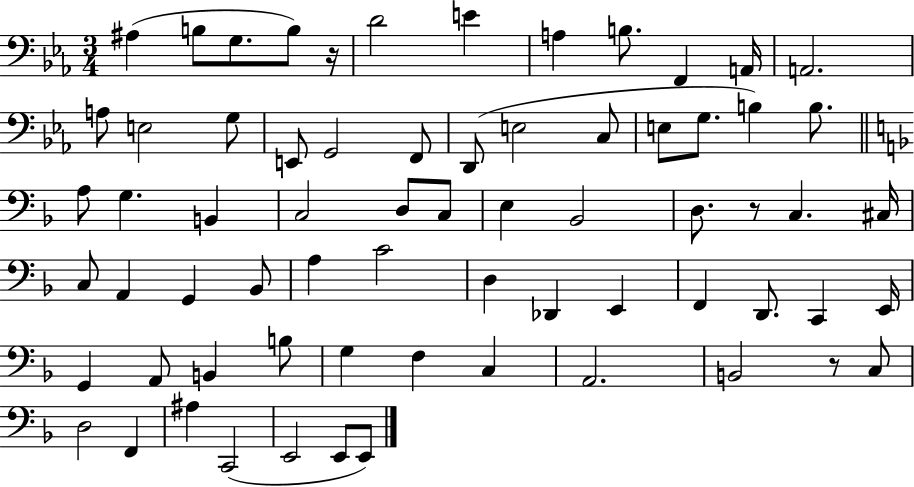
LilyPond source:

{
  \clef bass
  \numericTimeSignature
  \time 3/4
  \key ees \major
  ais4( b8 g8. b8) r16 | d'2 e'4 | a4 b8. f,4 a,16 | a,2. | \break a8 e2 g8 | e,8 g,2 f,8 | d,8( e2 c8 | e8 g8. b4) b8. | \break \bar "||" \break \key f \major a8 g4. b,4 | c2 d8 c8 | e4 bes,2 | d8. r8 c4. cis16 | \break c8 a,4 g,4 bes,8 | a4 c'2 | d4 des,4 e,4 | f,4 d,8. c,4 e,16 | \break g,4 a,8 b,4 b8 | g4 f4 c4 | a,2. | b,2 r8 c8 | \break d2 f,4 | ais4 c,2( | e,2 e,8 e,8) | \bar "|."
}